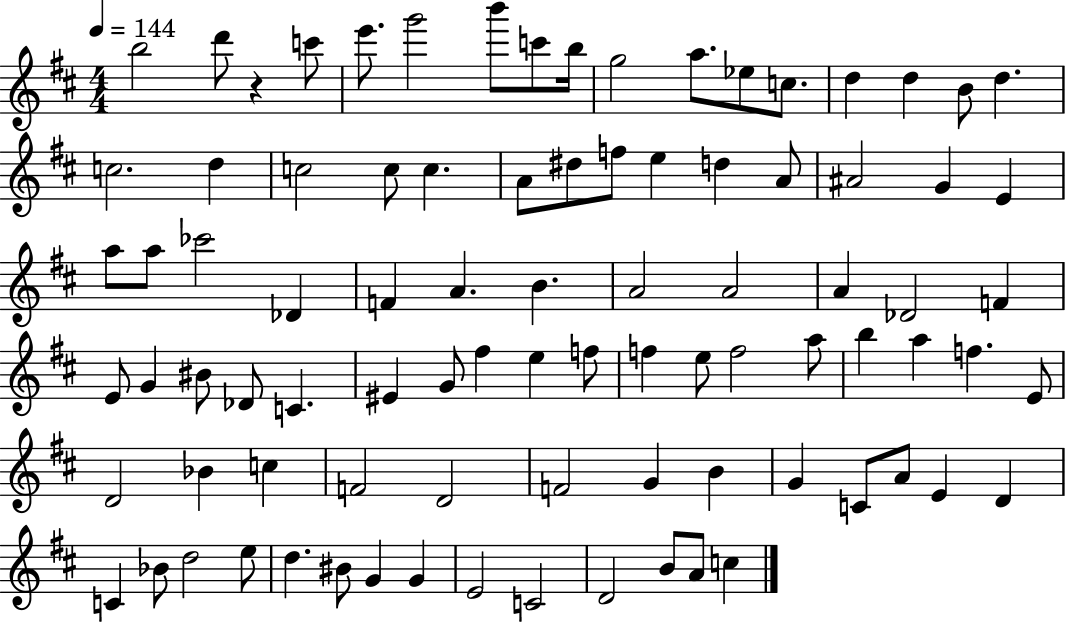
B5/h D6/e R/q C6/e E6/e. G6/h B6/e C6/e B5/s G5/h A5/e. Eb5/e C5/e. D5/q D5/q B4/e D5/q. C5/h. D5/q C5/h C5/e C5/q. A4/e D#5/e F5/e E5/q D5/q A4/e A#4/h G4/q E4/q A5/e A5/e Cb6/h Db4/q F4/q A4/q. B4/q. A4/h A4/h A4/q Db4/h F4/q E4/e G4/q B#4/e Db4/e C4/q. E#4/q G4/e F#5/q E5/q F5/e F5/q E5/e F5/h A5/e B5/q A5/q F5/q. E4/e D4/h Bb4/q C5/q F4/h D4/h F4/h G4/q B4/q G4/q C4/e A4/e E4/q D4/q C4/q Bb4/e D5/h E5/e D5/q. B#4/e G4/q G4/q E4/h C4/h D4/h B4/e A4/e C5/q